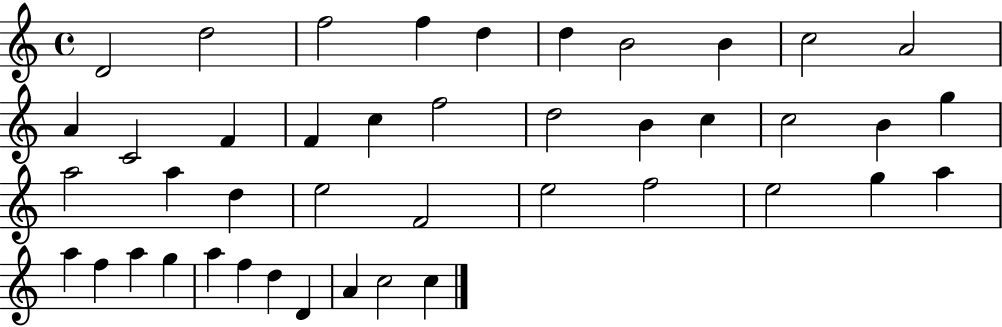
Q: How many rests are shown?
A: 0